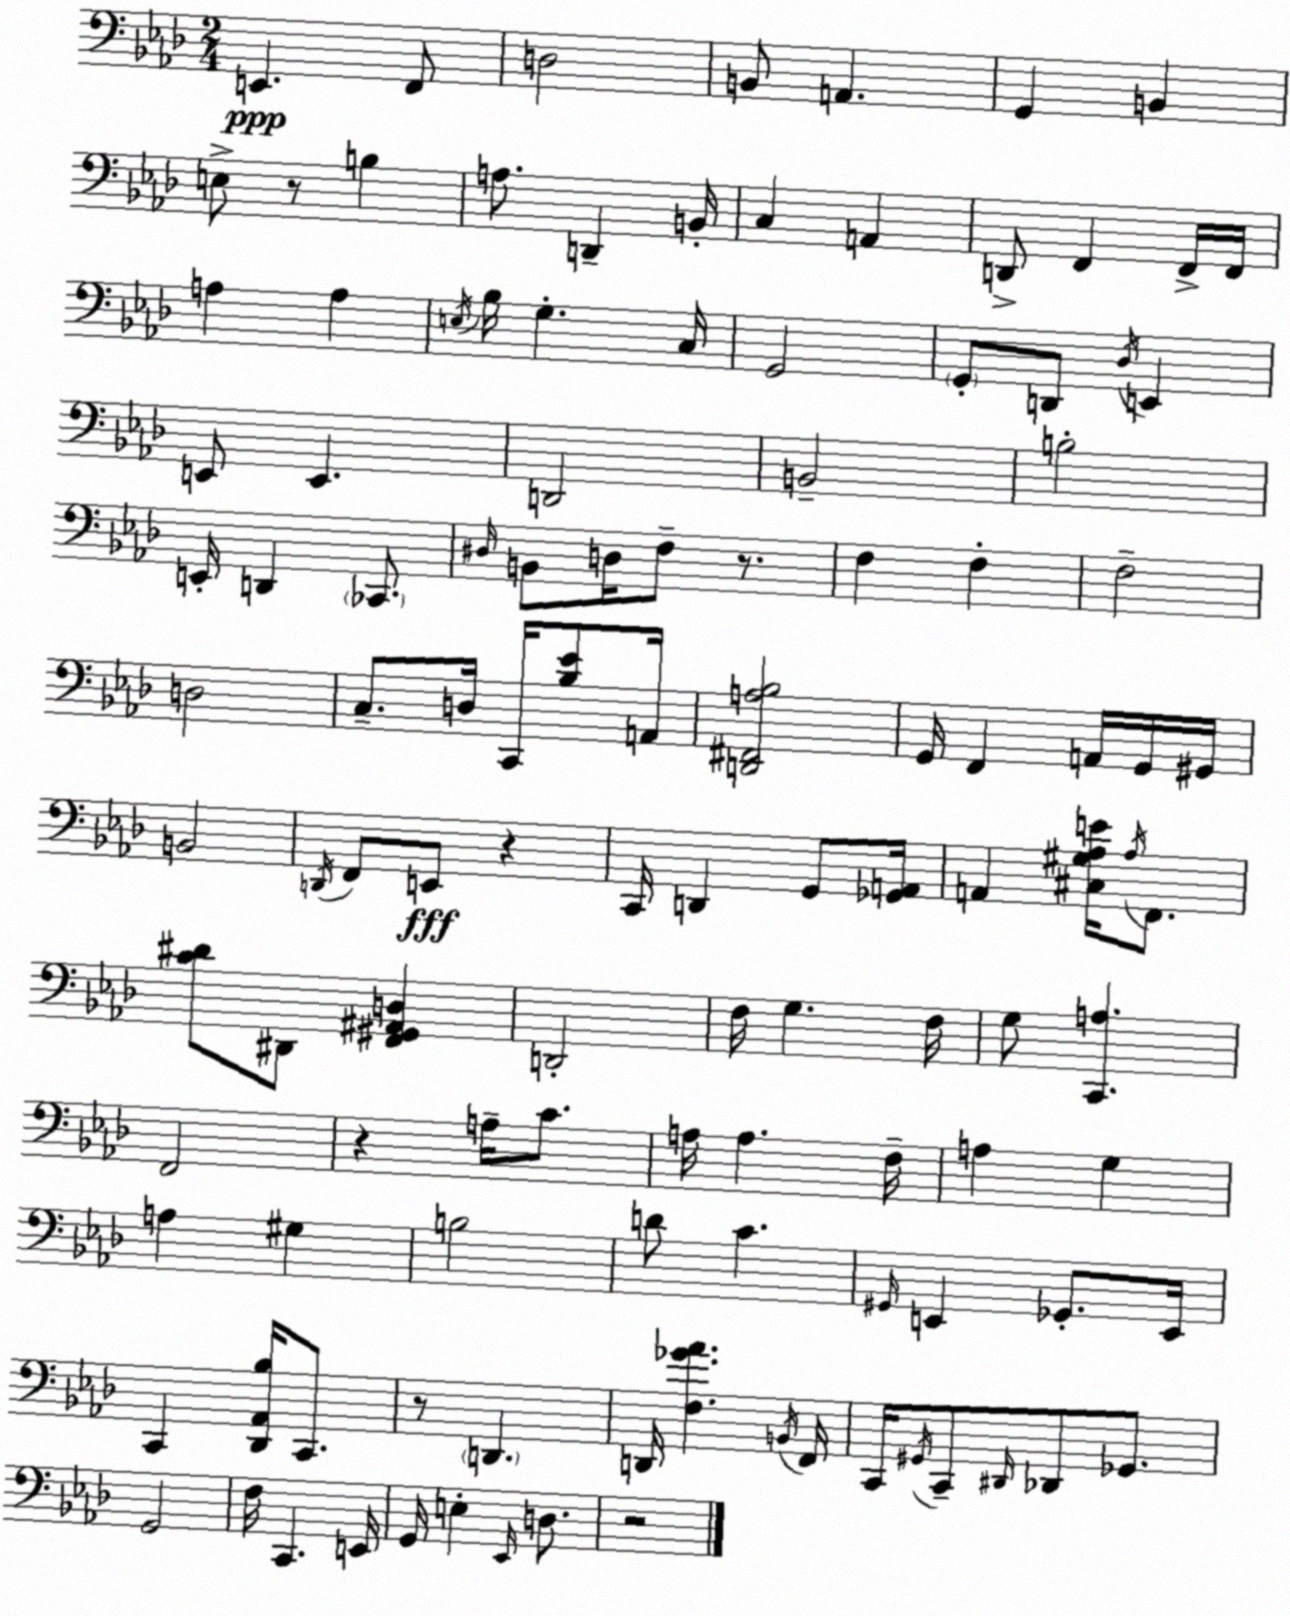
X:1
T:
M:2/4
L:1/8
K:Fm clef=bass
!ppp!=E,,3 F,, | =D,4 | =B,, =A,,3 | G,,2 =B,,2 |
!accent!=E, z =B,2 | =A,3/2 !tenuto!=D,,2 .=B,,/2 | C,2 =A,,2 | !accent!=D,, F,,2 !accent!F,,/2 F,,/2 |
=A,2 =A,2 | {/=E,/2} B,/2 .G,3 C,/2 | G,,4 | .G,, =D,, {/_D,/2} =E,,2 |
=E,, =E,,3 | =D,,4 | !tenuto!=B,,4 | .=B,4 |
.=E,,/2 =D,,2 _C,,3/2 | {^D,/2} =B,, =D,/2 !tenuto!F, z3/2 | F,2 .F,2 | !tenuto!F,4 |
=D,4 | !tenuto!C,3/2 =D,/2 C,,/2 [B,E] =A,,/2 | [=D,,^F,,=A,B,]4 | G,,/2 F,,2 =A,,/2 G,,/2 ^G,,/2 |
=B,,4 | {/=D,,/2} F,, !fff!=E,, z2 | C,,/2 =D,,2 G,, [_G,,=A,,]/2 | =A,,2 [^C,^G,_A,=E]/2 {/_A,/2} F,,3/2 |
[C^D] ^D,, [F,,^G,,^A,,=D,]2 | .=D,,4 | F,/2 G,3 F,/2 | G, [C,,=A,]3 |
F,,4 | z2 !tenuto!=A,/2 C3/2 | =A,/2 =A,3 !tenuto!F,/2 | =A,2 G,2 |
=A,2 ^G,2 | =B,4 | =D C3 | {^G,,/2} =E,,2 ._G,,3/2 =E,,/2 |
C,,2 [D,,A,,B,]/2 C,,3/2 | z =D,,3 | =D,,/2 [F,_GA]3 {/=B,,/2} F,,/2 | C,,/2 {/^G,,/2} !tenuto!C,, {^D,,/2} _D,, _G,,3/2 |
G,,4 | F,/2 C,,3 =E,,/2 | G,,/2 .=E,2 {_E,,/2} =D,3/2 | z4 |]